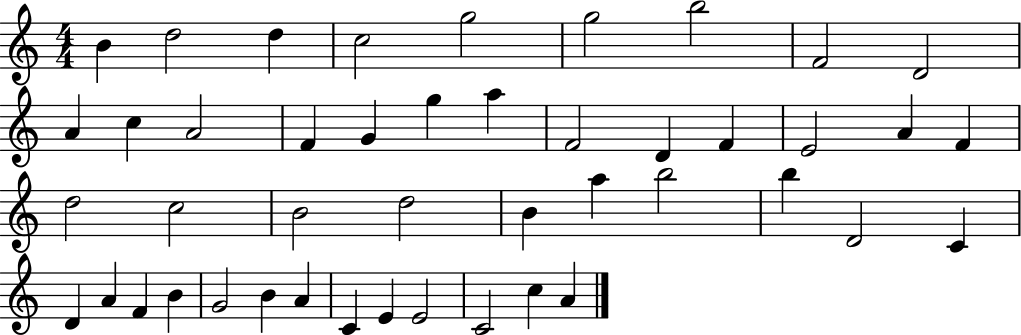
X:1
T:
M:4/4
L:1/8
K:C
B2 d4 d2 | c4 g4 | g4 b4 | F4 D4 |
A2 c2 A4 | F2 G2 g2 a2 | F4 D2 F2 | E4 A2 F2 |
d4 c4 | B4 d4 | B2 a2 b4 | b2 D4 C2 |
D2 A2 F2 B2 | G4 B2 A2 | C2 E2 E4 | C4 c2 A2 |]